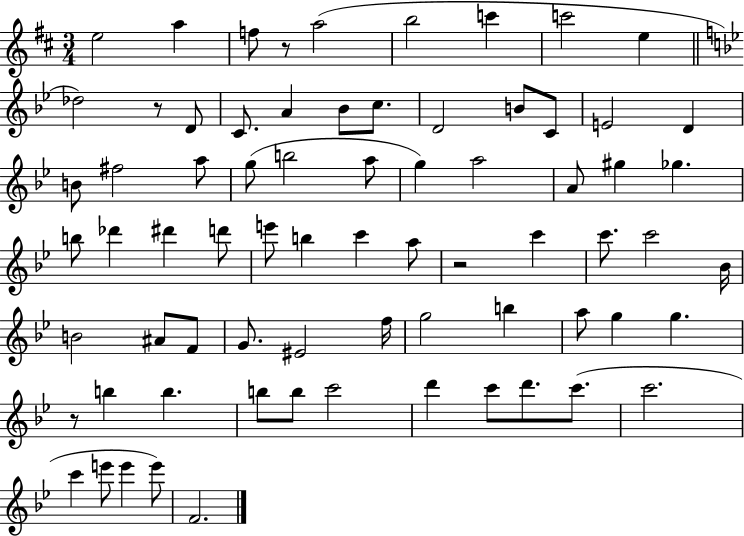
{
  \clef treble
  \numericTimeSignature
  \time 3/4
  \key d \major
  e''2 a''4 | f''8 r8 a''2( | b''2 c'''4 | c'''2 e''4 | \break \bar "||" \break \key g \minor des''2) r8 d'8 | c'8. a'4 bes'8 c''8. | d'2 b'8 c'8 | e'2 d'4 | \break b'8 fis''2 a''8 | g''8( b''2 a''8 | g''4) a''2 | a'8 gis''4 ges''4. | \break b''8 des'''4 dis'''4 d'''8 | e'''8 b''4 c'''4 a''8 | r2 c'''4 | c'''8. c'''2 bes'16 | \break b'2 ais'8 f'8 | g'8. eis'2 f''16 | g''2 b''4 | a''8 g''4 g''4. | \break r8 b''4 b''4. | b''8 b''8 c'''2 | d'''4 c'''8 d'''8. c'''8.( | c'''2. | \break c'''4 e'''8 e'''4 e'''8) | f'2. | \bar "|."
}